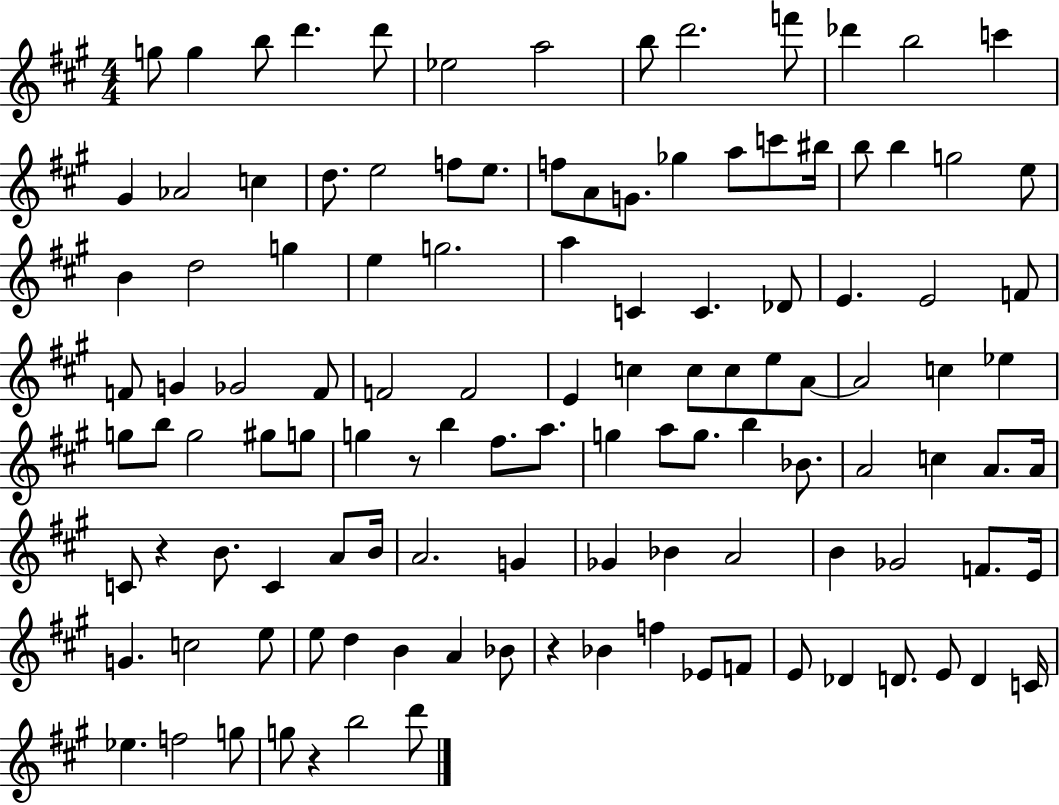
X:1
T:
M:4/4
L:1/8
K:A
=g =g2 b d'3 d' | _e4 a4 | b d'6 =f' | _d'2 b4 =c'2 |
G2 _A4 =c2 | d3/2 e4 =f e3/2 | =f A =G3/2 _g2 a =c' ^b/2 | b b2 =g4 e |
B2 d4 =g2 | e2 =g6 | a2 =C2 =C3 _D | E3 E4 =F |
=F =G2 _G4 =F | =F4 =F4 | E2 =c2 =c =c e A- | A4 =c2 _e2 |
=g b =g4 ^g =g | =g2 z b2 f3/2 a3/2 | =g2 a =g3/2 b2 _B3/2 | A4 =c2 A3/2 A/2 |
=C z2 B3/2 =C2 A B/2 | A6 =G2 | _G2 _B2 A4 | B2 _G4 =F3/2 E/2 |
=G3 =c4 e | e d2 B2 A2 _B | z2 _B2 =f2 _E =F | E _D2 =D3/2 E =D2 =C/2 |
_e3 =f4 =g | =g z2 b4 d' |]